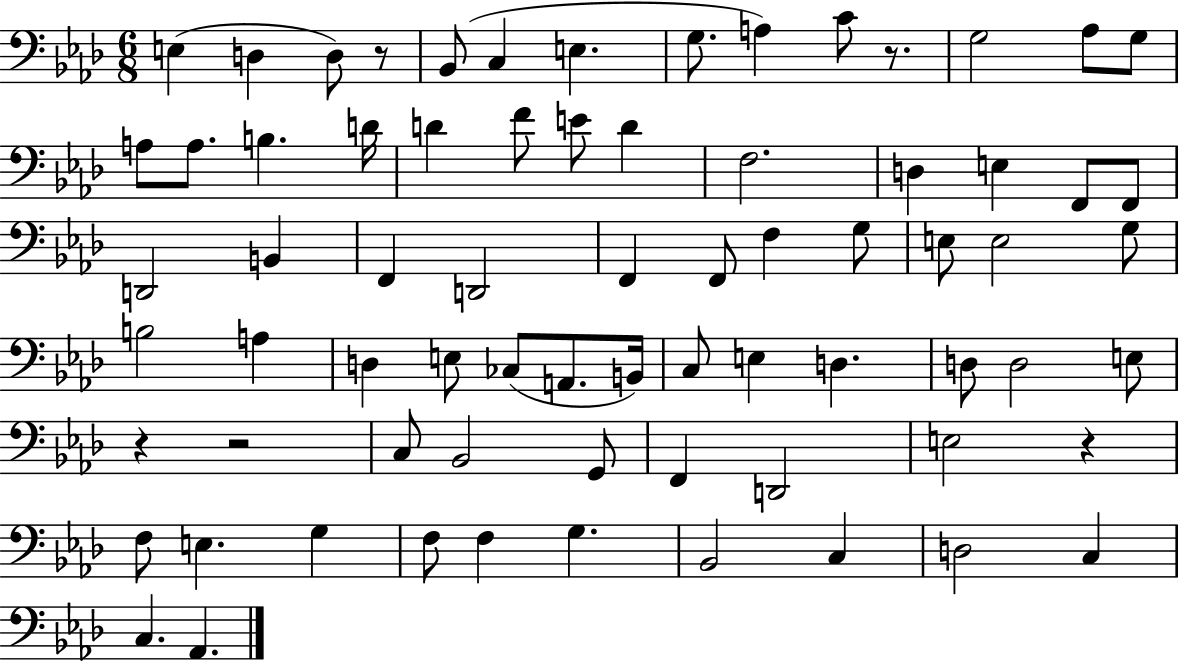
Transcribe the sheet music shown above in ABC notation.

X:1
T:
M:6/8
L:1/8
K:Ab clef=bass
(=E,2 =D,2 =D,) z | (B,, C,2 =E,3 | G,3/2 =A,2) C z3/2 | G,4 A, G, |
=A, =A,3/2 =B,3 =D/2 | =D2 F =E =D2 | F,6 | =D,2 =E,2 F,, F,, |
=D,,4 =B,,2 | F,,2 =D,,4 | F,,2 F,, F,2 G, | =E, =E,4 G, |
=B,4 =A,2 | =D,2 =E, (_C, =A,,3/2 =B,,/2) | C, =E,2 =D,3 | =D, =D,4 =E, |
z2 z4 | C, B,,4 G,, | F,,2 =D,,4 | =E,4 z2 |
F, =E,3 G,2 | F, F,2 G,3 | B,,4 C,2 | =D,4 C,2 |
C,3 A,,3 |]